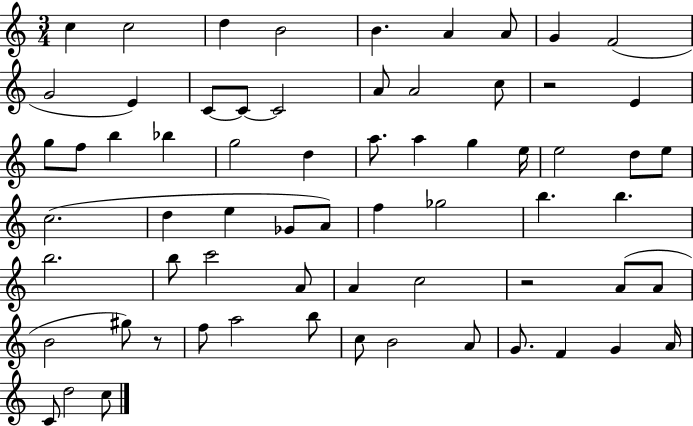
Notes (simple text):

C5/q C5/h D5/q B4/h B4/q. A4/q A4/e G4/q F4/h G4/h E4/q C4/e C4/e C4/h A4/e A4/h C5/e R/h E4/q G5/e F5/e B5/q Bb5/q G5/h D5/q A5/e. A5/q G5/q E5/s E5/h D5/e E5/e C5/h. D5/q E5/q Gb4/e A4/e F5/q Gb5/h B5/q. B5/q. B5/h. B5/e C6/h A4/e A4/q C5/h R/h A4/e A4/e B4/h G#5/e R/e F5/e A5/h B5/e C5/e B4/h A4/e G4/e. F4/q G4/q A4/s C4/e D5/h C5/e